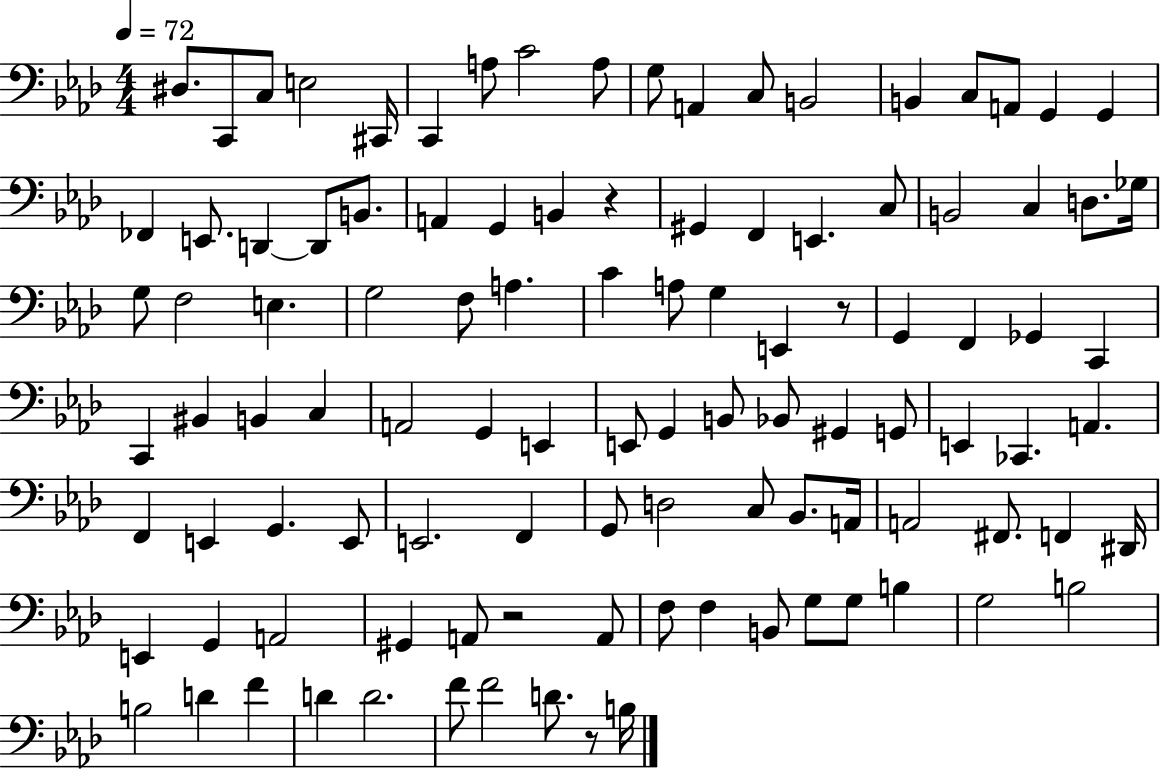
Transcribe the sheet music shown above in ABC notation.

X:1
T:
M:4/4
L:1/8
Q:1/4=72
K:Ab clef=bass
^D,3/2 C,, C, =E,4 ^C,,/2 | C,,2 =A, C4 =A, | G, =A,,2 C, =B,,4 | =B,,2 C, =A,, G,,2 G,,2 |
_F,,2 =E,,3/2 =D,,2- =D,, =B,,3/2 | =A,,2 G,,2 =B,,2 z2 | ^G,,2 F,,2 =E,,3 C, | =B,,4 C,2 =D,3/2 _G,/2 |
G, F,4 =E,3 | G,4 F, =A,3 | C2 =A, G,2 =E,,2 z | G,,2 F,,2 _G,,2 C,,2 |
C,,2 ^B,,2 =B,,2 C,2 | =A,,4 G,,2 =E,,2 | =E,, G,,2 =B,, _B,, ^G,,2 =G,, | =E,,2 _C,,3 =A,,3 |
F,,2 =E,,2 G,,3 =E,, | =E,,6 F,,2 | G,, =D,4 C, B,,3/2 =A,,/2 | =A,,4 ^F,,3/2 =F,,2 ^D,,/2 |
=E,,2 G,,2 =A,,4 | ^G,,2 =A,, z4 =A,, | F, F,2 =B,, G, G, =B,2 | G,4 =B,4 |
=B,4 =D2 F2 | =D2 =D6 | F F4 =D3/2 z =B,/2 |]